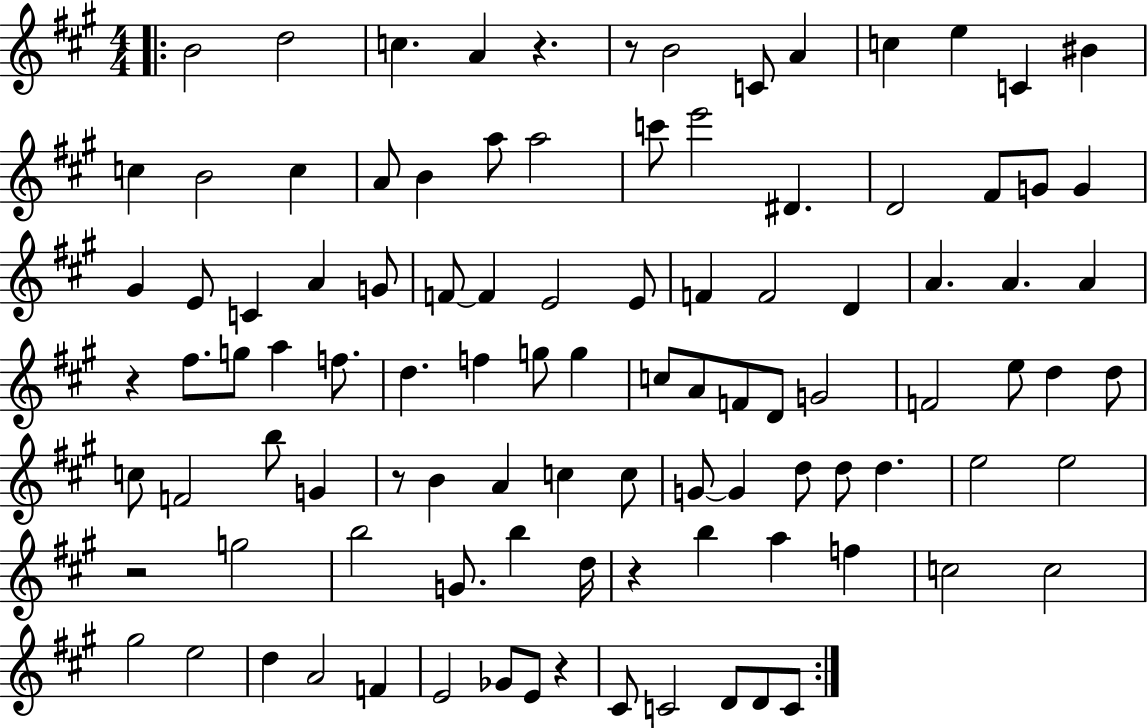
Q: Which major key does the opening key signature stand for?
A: A major